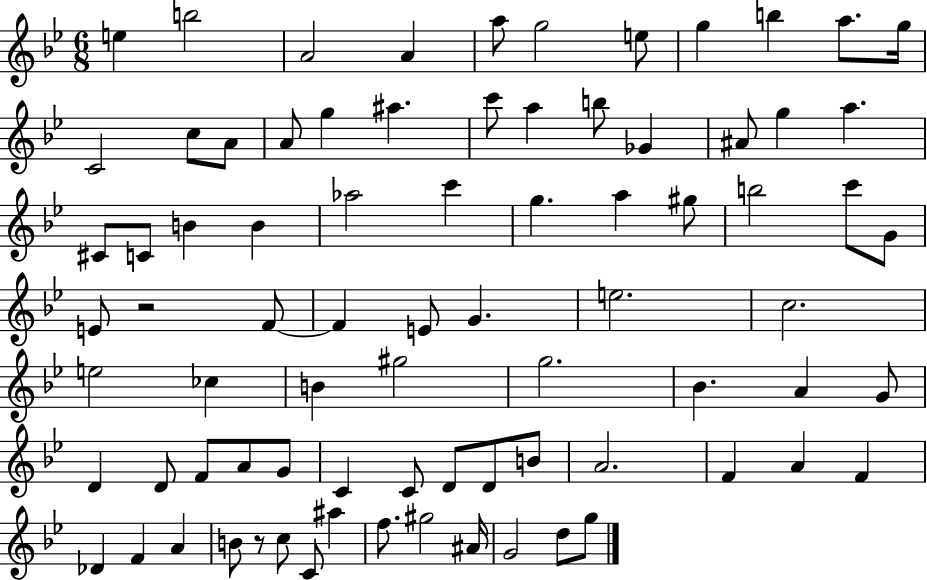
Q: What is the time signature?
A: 6/8